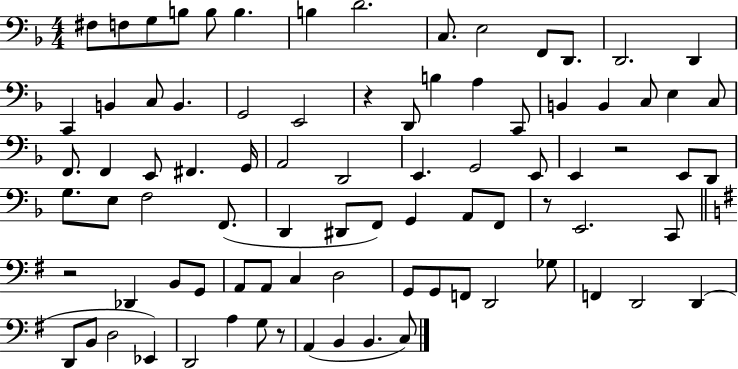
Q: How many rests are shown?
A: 5